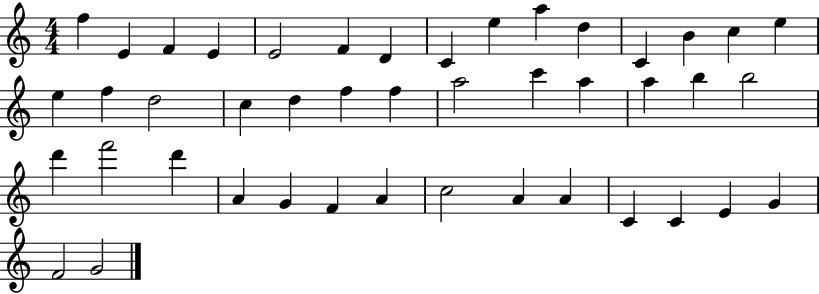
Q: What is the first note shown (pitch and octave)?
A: F5